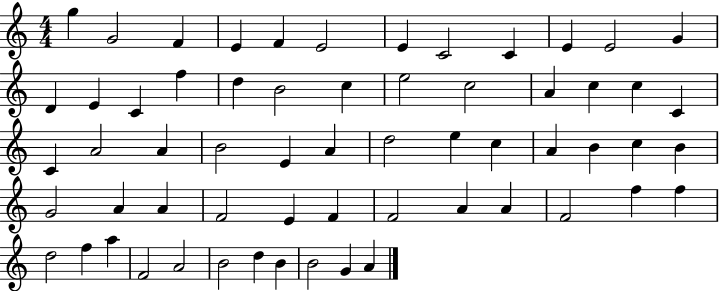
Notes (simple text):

G5/q G4/h F4/q E4/q F4/q E4/h E4/q C4/h C4/q E4/q E4/h G4/q D4/q E4/q C4/q F5/q D5/q B4/h C5/q E5/h C5/h A4/q C5/q C5/q C4/q C4/q A4/h A4/q B4/h E4/q A4/q D5/h E5/q C5/q A4/q B4/q C5/q B4/q G4/h A4/q A4/q F4/h E4/q F4/q F4/h A4/q A4/q F4/h F5/q F5/q D5/h F5/q A5/q F4/h A4/h B4/h D5/q B4/q B4/h G4/q A4/q